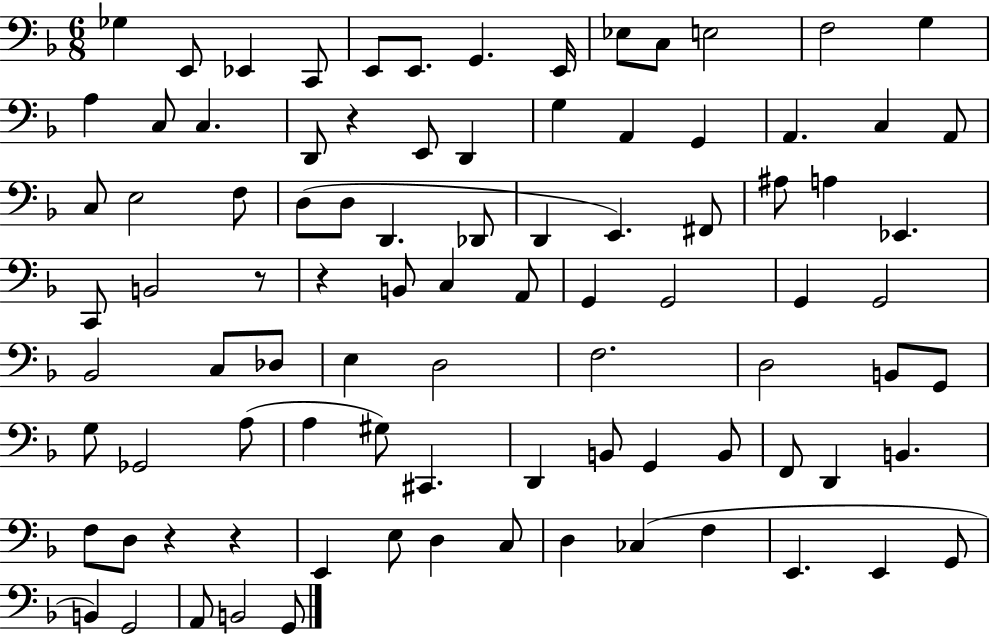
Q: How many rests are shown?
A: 5